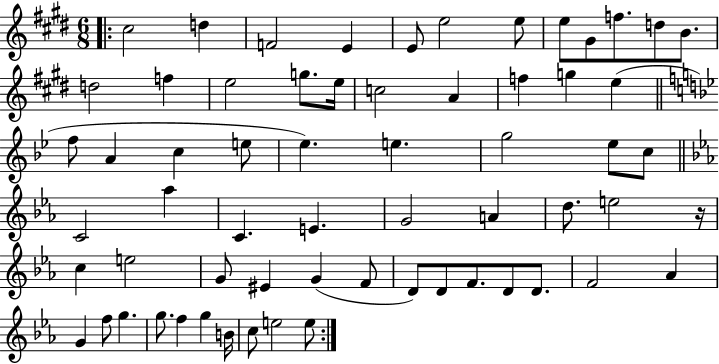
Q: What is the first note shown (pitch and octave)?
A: C#5